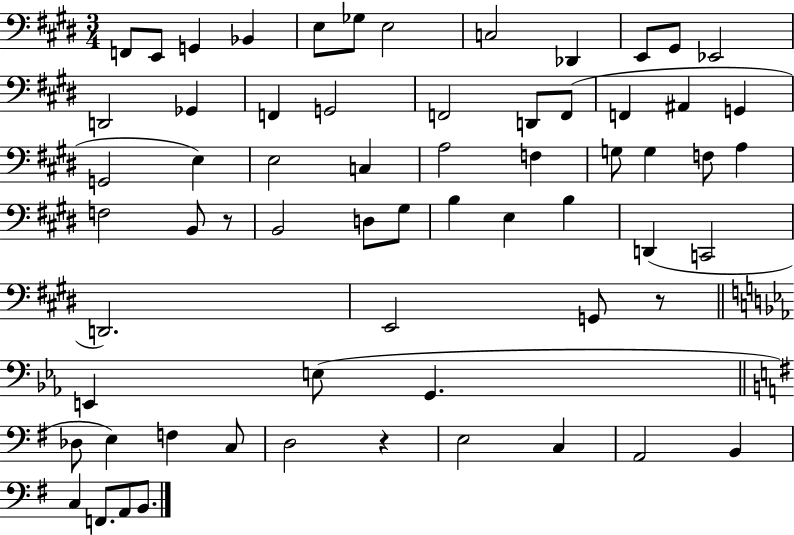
F2/e E2/e G2/q Bb2/q E3/e Gb3/e E3/h C3/h Db2/q E2/e G#2/e Eb2/h D2/h Gb2/q F2/q G2/h F2/h D2/e F2/e F2/q A#2/q G2/q G2/h E3/q E3/h C3/q A3/h F3/q G3/e G3/q F3/e A3/q F3/h B2/e R/e B2/h D3/e G#3/e B3/q E3/q B3/q D2/q C2/h D2/h. E2/h G2/e R/e E2/q E3/e G2/q. Db3/e E3/q F3/q C3/e D3/h R/q E3/h C3/q A2/h B2/q C3/q F2/e. A2/e B2/e.